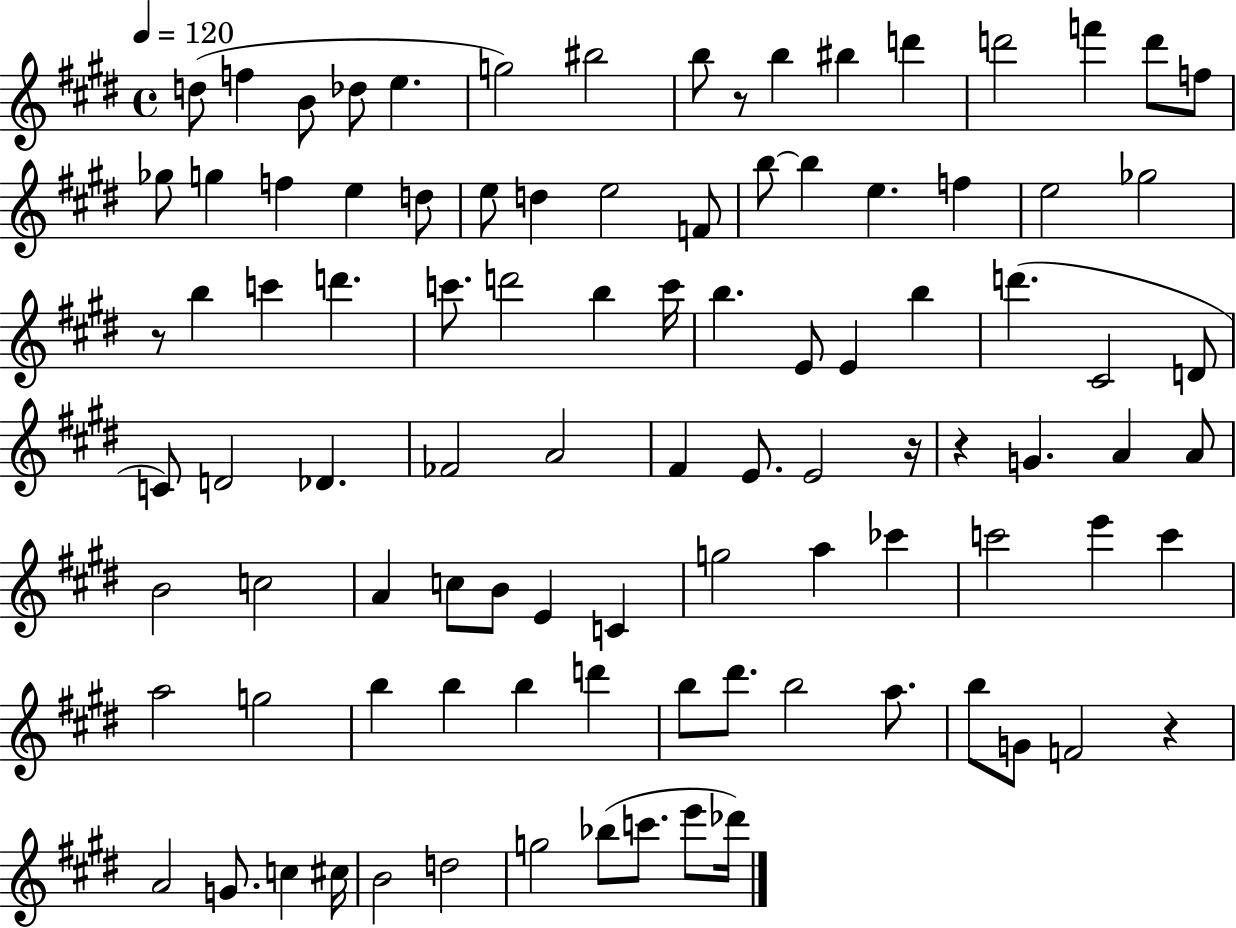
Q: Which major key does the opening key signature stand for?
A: E major